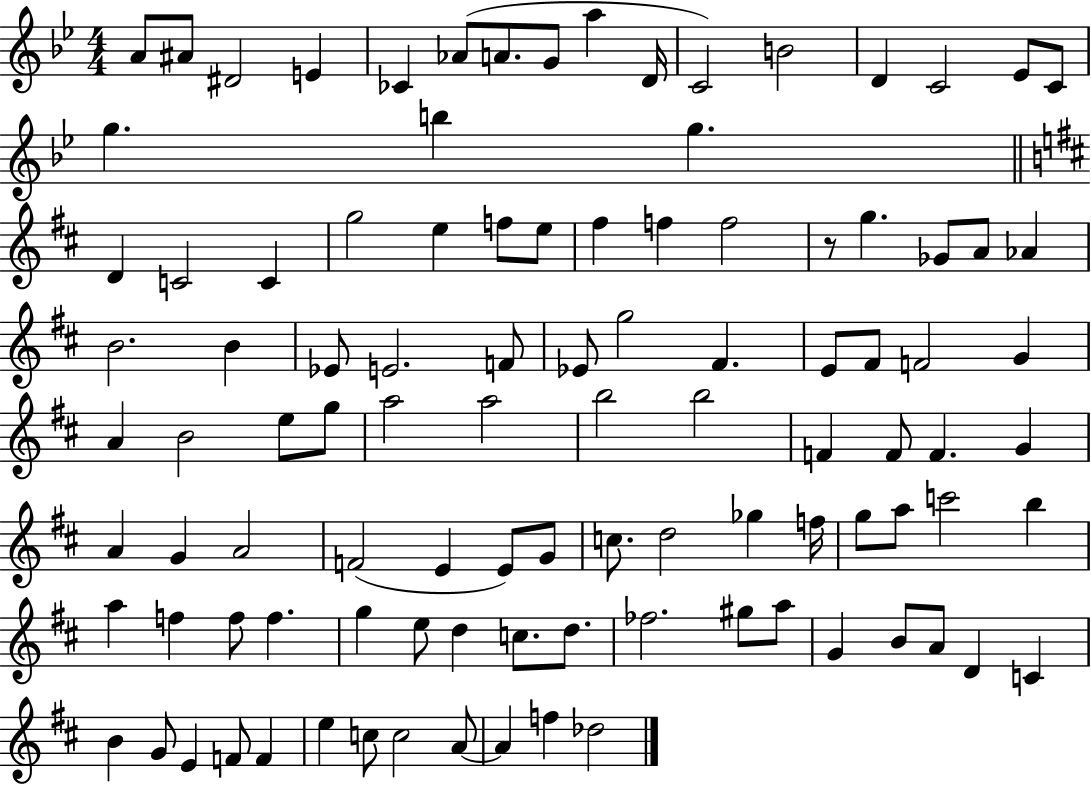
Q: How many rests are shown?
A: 1